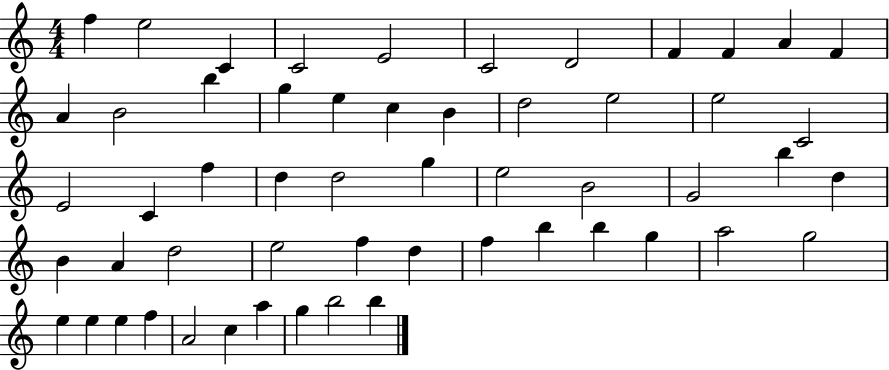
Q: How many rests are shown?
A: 0